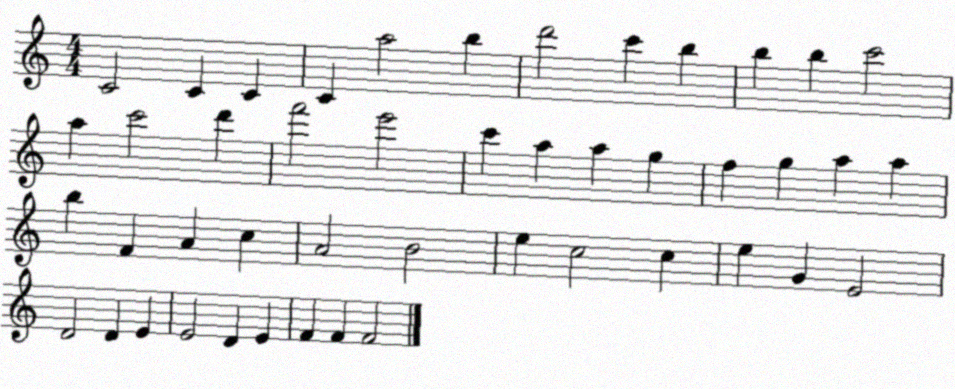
X:1
T:
M:4/4
L:1/8
K:C
C4 C2 C2 | C2 a4 b2 | d'4 c'2 b2 | b2 b2 c'4 |
a2 c'4 d'2 | f'4 e'4 | c'2 a2 a2 g2 | f2 g2 a2 a2 |
b2 F2 A2 c2 | A4 B4 | e2 c4 c2 | e2 G2 E4 |
D4 D2 E2 | E4 D2 E2 | F2 F2 F4 |]